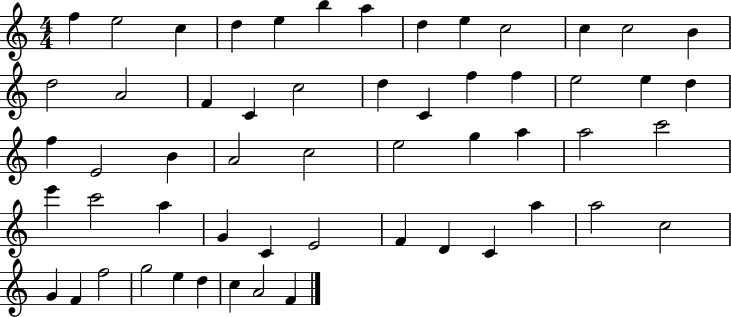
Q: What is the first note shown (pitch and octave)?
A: F5